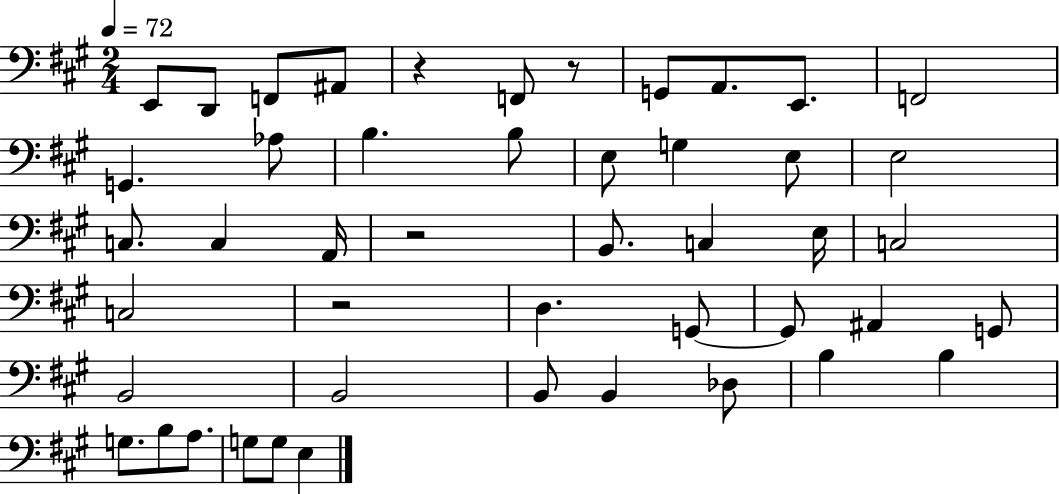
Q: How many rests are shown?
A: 4